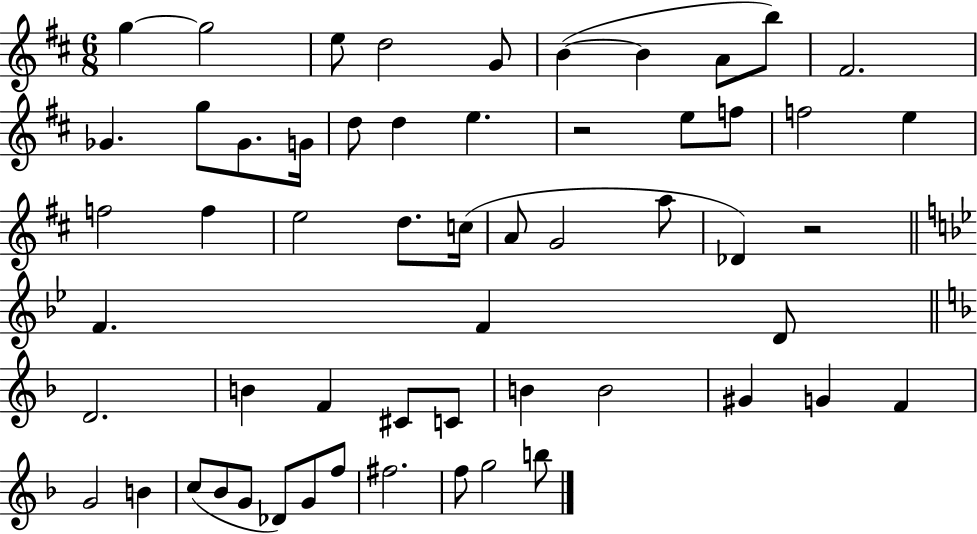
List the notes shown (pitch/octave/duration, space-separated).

G5/q G5/h E5/e D5/h G4/e B4/q B4/q A4/e B5/e F#4/h. Gb4/q. G5/e Gb4/e. G4/s D5/e D5/q E5/q. R/h E5/e F5/e F5/h E5/q F5/h F5/q E5/h D5/e. C5/s A4/e G4/h A5/e Db4/q R/h F4/q. F4/q D4/e D4/h. B4/q F4/q C#4/e C4/e B4/q B4/h G#4/q G4/q F4/q G4/h B4/q C5/e Bb4/e G4/e Db4/e G4/e F5/e F#5/h. F5/e G5/h B5/e